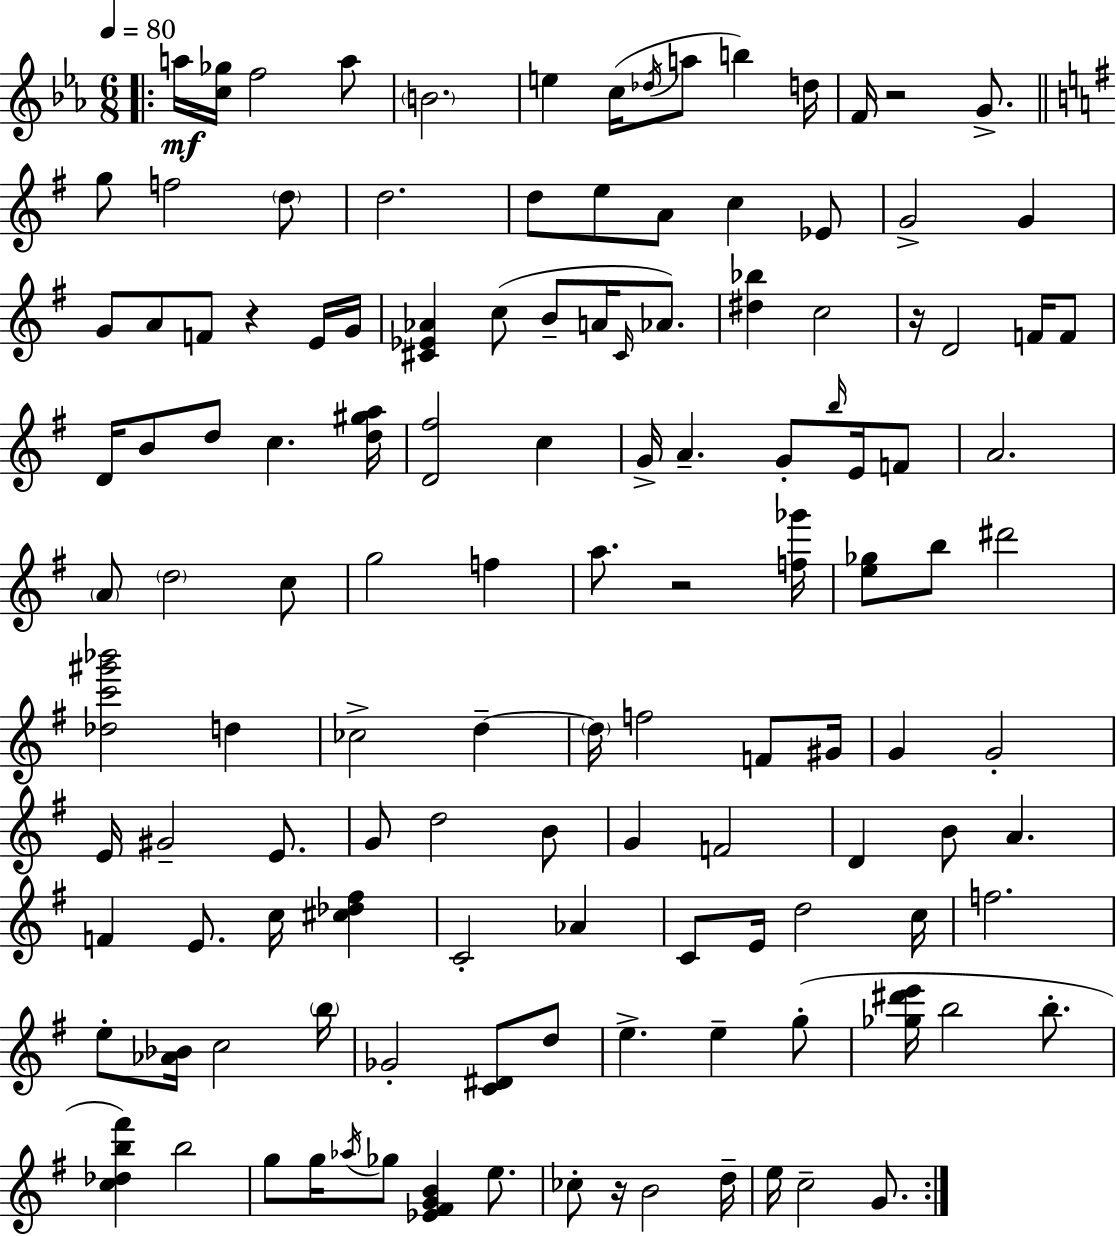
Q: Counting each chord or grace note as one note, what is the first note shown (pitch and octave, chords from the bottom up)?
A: A5